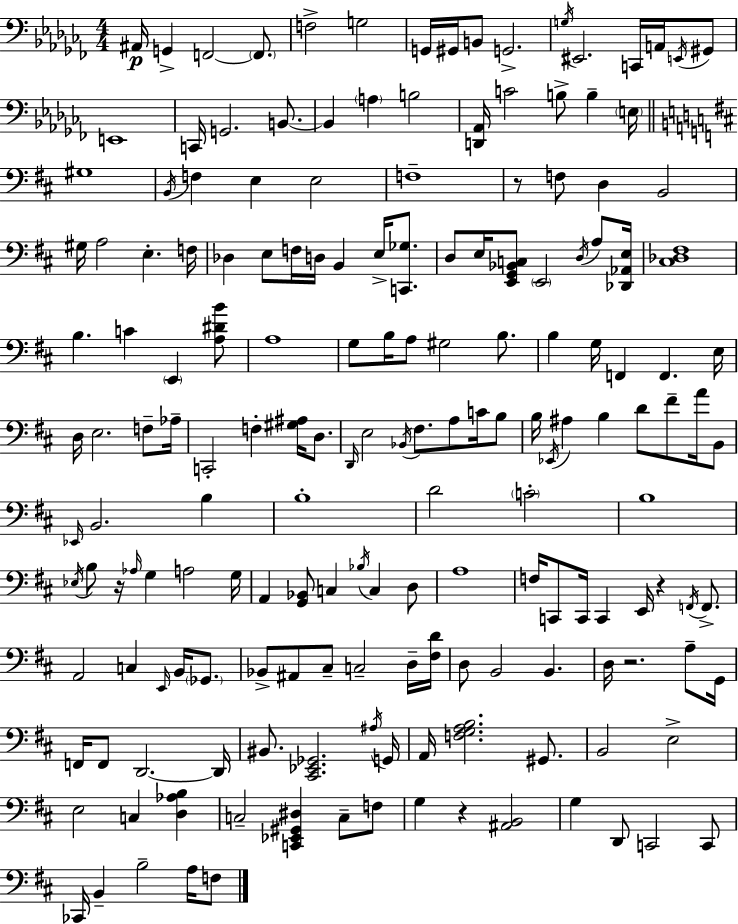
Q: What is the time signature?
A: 4/4